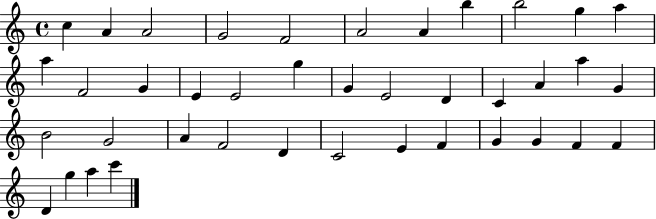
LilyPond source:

{
  \clef treble
  \time 4/4
  \defaultTimeSignature
  \key c \major
  c''4 a'4 a'2 | g'2 f'2 | a'2 a'4 b''4 | b''2 g''4 a''4 | \break a''4 f'2 g'4 | e'4 e'2 g''4 | g'4 e'2 d'4 | c'4 a'4 a''4 g'4 | \break b'2 g'2 | a'4 f'2 d'4 | c'2 e'4 f'4 | g'4 g'4 f'4 f'4 | \break d'4 g''4 a''4 c'''4 | \bar "|."
}